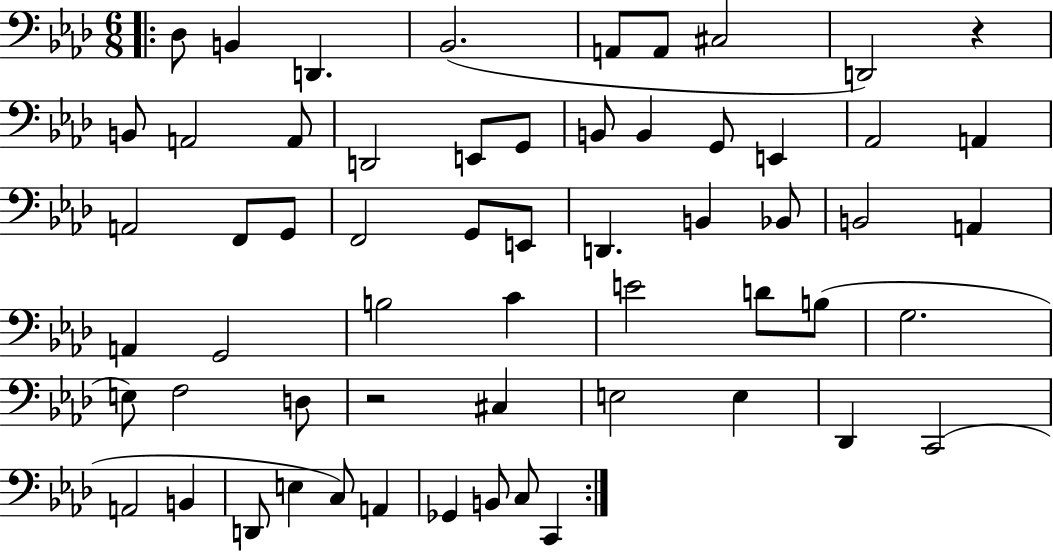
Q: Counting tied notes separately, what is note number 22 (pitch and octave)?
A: F2